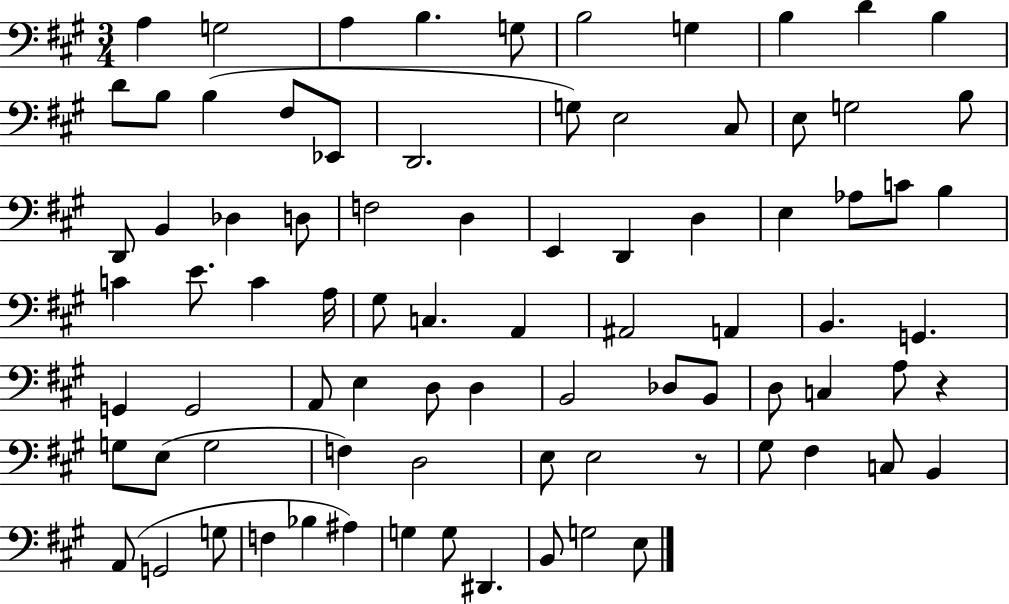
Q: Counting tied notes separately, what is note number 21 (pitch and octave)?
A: G3